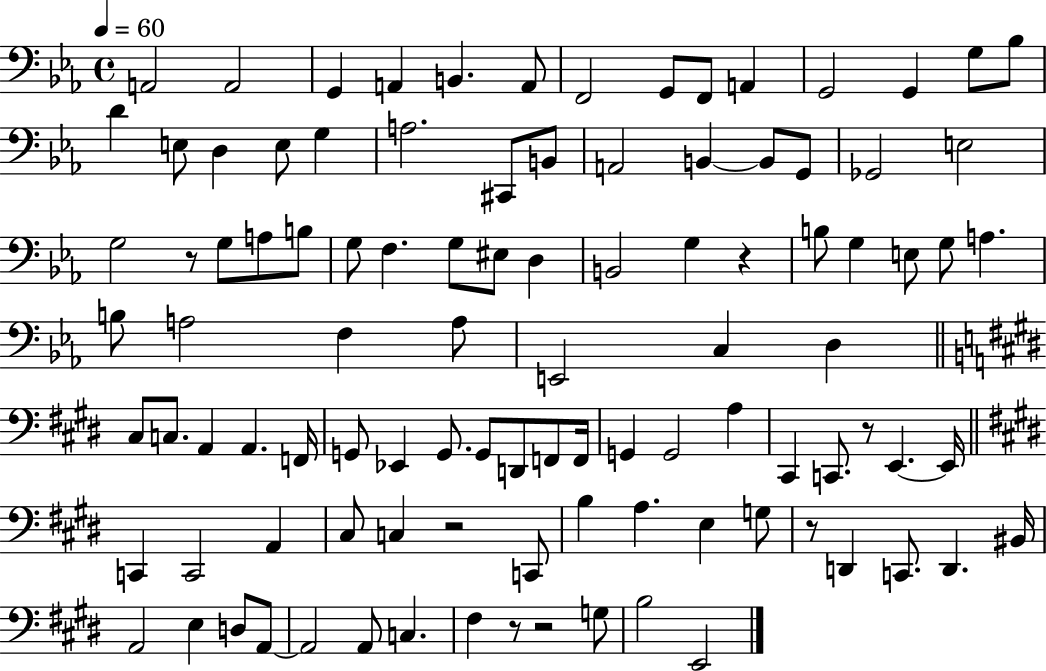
{
  \clef bass
  \time 4/4
  \defaultTimeSignature
  \key ees \major
  \tempo 4 = 60
  a,2 a,2 | g,4 a,4 b,4. a,8 | f,2 g,8 f,8 a,4 | g,2 g,4 g8 bes8 | \break d'4 e8 d4 e8 g4 | a2. cis,8 b,8 | a,2 b,4~ b,8 g,8 | ges,2 e2 | \break g2 r8 g8 a8 b8 | g8 f4. g8 eis8 d4 | b,2 g4 r4 | b8 g4 e8 g8 a4. | \break b8 a2 f4 a8 | e,2 c4 d4 | \bar "||" \break \key e \major cis8 c8. a,4 a,4. f,16 | g,8 ees,4 g,8. g,8 d,8 f,8 f,16 | g,4 g,2 a4 | cis,4 c,8. r8 e,4.~ e,16 | \break \bar "||" \break \key e \major c,4 c,2 a,4 | cis8 c4 r2 c,8 | b4 a4. e4 g8 | r8 d,4 c,8. d,4. bis,16 | \break a,2 e4 d8 a,8~ | a,2 a,8 c4. | fis4 r8 r2 g8 | b2 e,2 | \break \bar "|."
}